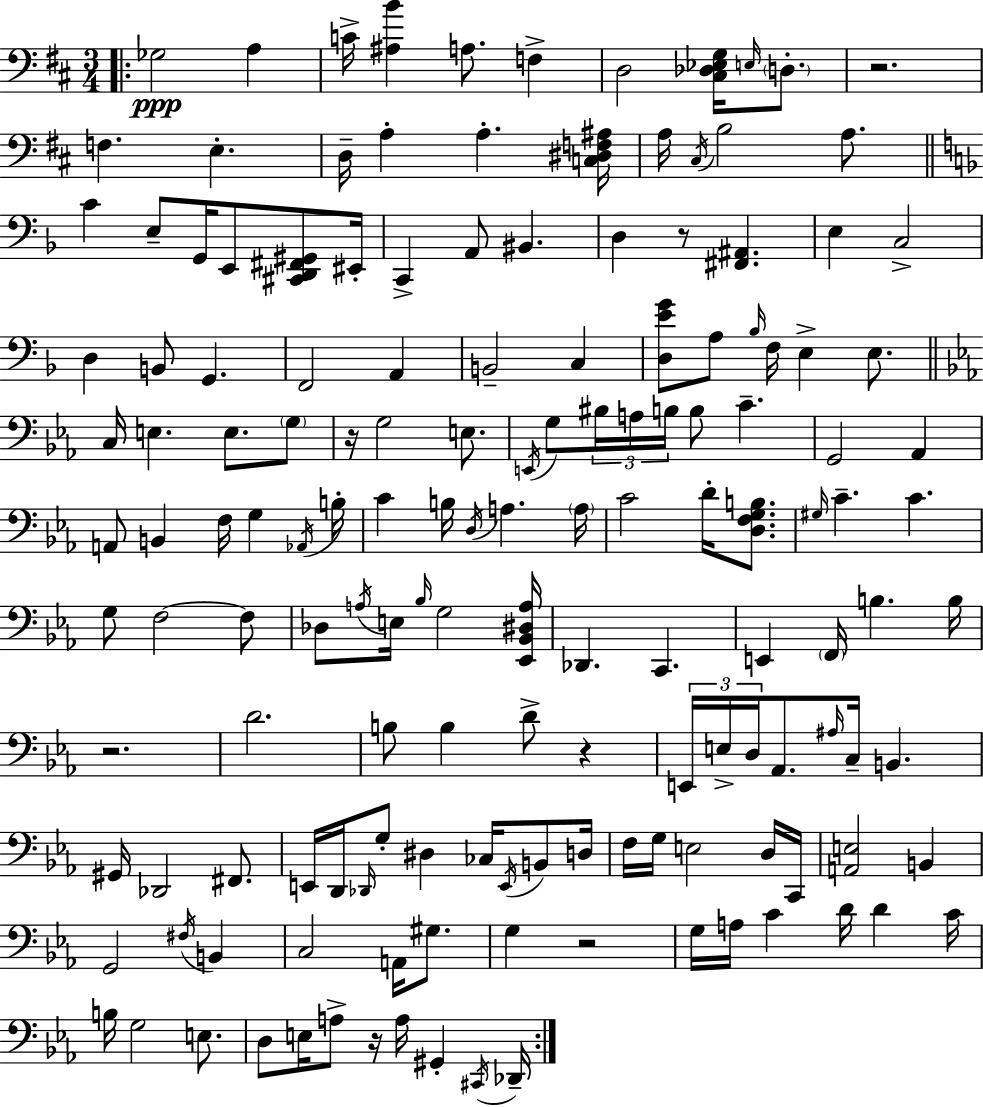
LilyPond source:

{
  \clef bass
  \numericTimeSignature
  \time 3/4
  \key d \major
  \repeat volta 2 { \bar ".|:" ges2\ppp a4 | c'16-> <ais b'>4 a8. f4-> | d2 <cis des ees g>16 \grace { e16 } \parenthesize d8.-. | r2. | \break f4. e4.-. | d16-- a4-. a4.-. <c dis f ais>16 | a16 \acciaccatura { cis16 } b2 a8. | \bar "||" \break \key d \minor c'4 e8-- g,16 e,8 <cis, d, fis, gis,>8 eis,16-. | c,4-> a,8 bis,4. | d4 r8 <fis, ais,>4. | e4 c2-> | \break d4 b,8 g,4. | f,2 a,4 | b,2-- c4 | <d e' g'>8 a8 \grace { bes16 } f16 e4-> e8. | \break \bar "||" \break \key ees \major c16 e4. e8. \parenthesize g8 | r16 g2 e8. | \acciaccatura { e,16 } g8 \tuplet 3/2 { bis16 a16 b16 } b8 c'4.-- | g,2 aes,4 | \break a,8 b,4 f16 g4 \acciaccatura { aes,16 } b16-. | c'4 b16 \acciaccatura { d16 } a4. \parenthesize a16 | c'2 d'16-. <d f g b>8. | \grace { gis16 } c'4.-- c'4. | \break g8 f2~ f8 | des8 \acciaccatura { a16 } e16 \grace { bes16 } g2 <ees, bes, dis a>16 | des,4. c,4. | e,4 \parenthesize f,16 b4. b16 | \break r2. | d'2. | b8 b4 d'8-> r4 | \tuplet 3/2 { e,16 e16-> d16 } aes,8. \grace { ais16 } c16-- b,4. | \break gis,16 des,2 fis,8. | e,16 d,16 \grace { des,16 } g8-. dis4 ces16 \acciaccatura { e,16 } b,8 d16 | f16 g16 e2 d16 c,16 | <a, e>2 b,4 | \break g,2 \acciaccatura { fis16 } b,4 | c2 a,16 gis8. | g4 r2 | g16 a16 c'4 d'16 d'4 c'16 | \break b16 g2 e8. | d8 e16 a8-> r16 a16 gis,4-. \acciaccatura { cis,16 } des,16-- | }
}